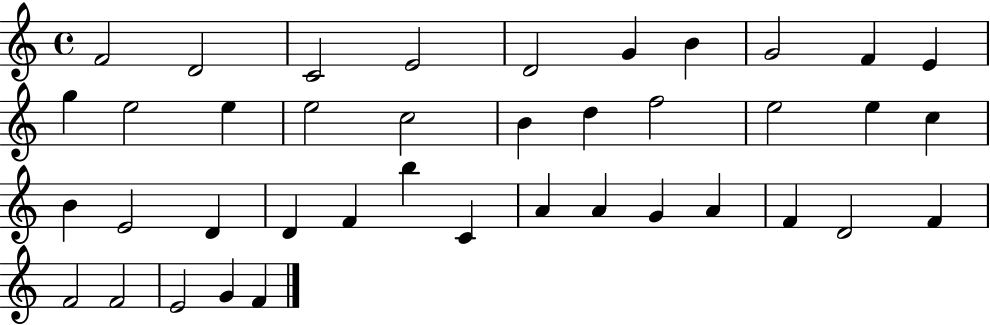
{
  \clef treble
  \time 4/4
  \defaultTimeSignature
  \key c \major
  f'2 d'2 | c'2 e'2 | d'2 g'4 b'4 | g'2 f'4 e'4 | \break g''4 e''2 e''4 | e''2 c''2 | b'4 d''4 f''2 | e''2 e''4 c''4 | \break b'4 e'2 d'4 | d'4 f'4 b''4 c'4 | a'4 a'4 g'4 a'4 | f'4 d'2 f'4 | \break f'2 f'2 | e'2 g'4 f'4 | \bar "|."
}